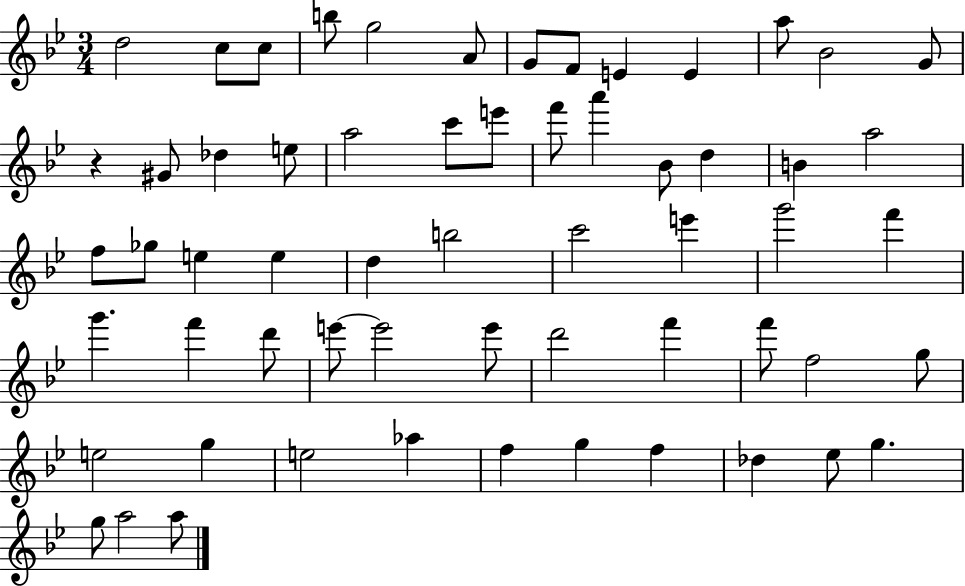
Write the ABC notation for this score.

X:1
T:
M:3/4
L:1/8
K:Bb
d4 c c | =b g4 A | G F =E2 =E2 | a B4 G |
z2 ^G _d2 =e | a4 c' =e' | f' a'2 B d2 | =B2 a4 |
f _g =e2 =e2 | d2 =b4 | c'4 =e'2 | g'4 f'2 |
g'3 f'2 d' | =e'- =e'4 =e' | d'4 f'2 | f' f4 g |
=e4 g2 | =e4 _a2 | f2 g2 f2 | _d2 e g3 |
g a4 a |]